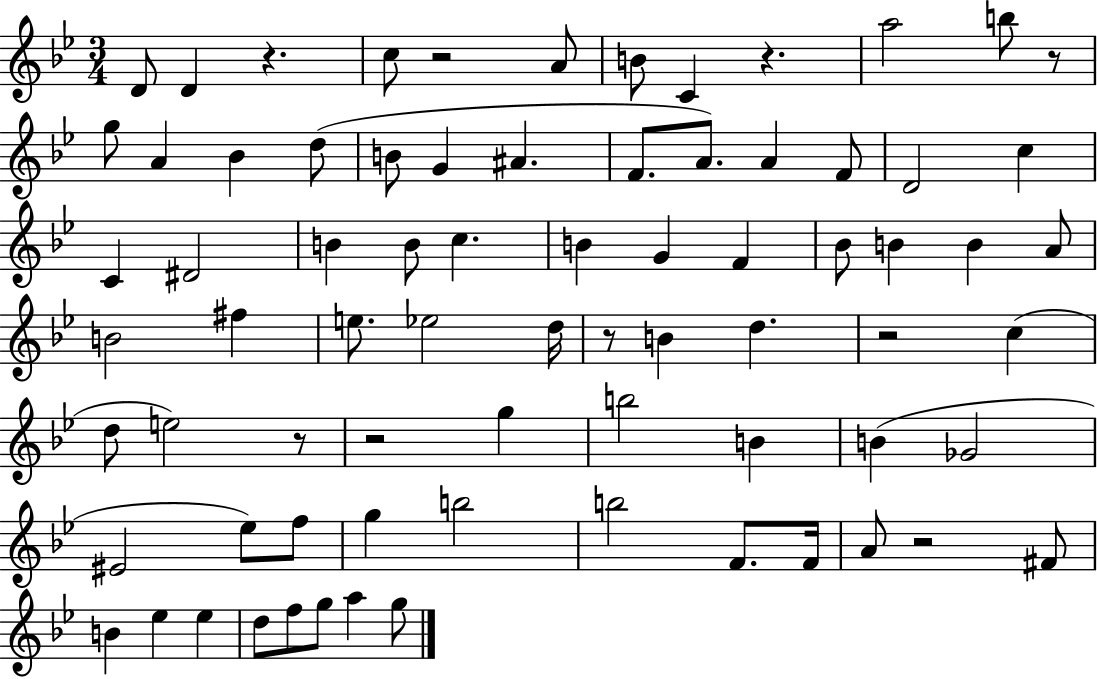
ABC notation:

X:1
T:
M:3/4
L:1/8
K:Bb
D D2 z3 | c z4 A | =B C2 z3 | a4 =b z |
g A2 B2 (d | =B G2 ^A3 | F3/2 A3/2) A2 F | D4 c2 |
C2 ^D4 | =B2 =B c3 | =B2 G2 F2 | B =B2 =B2 A |
=B4 ^f2 | =e3/2 _e4 d/2 | z =B2 d3 | z4 (c2 |
d =e4) z | z4 g2 | =b4 =B2 | (=B2 _G4 |
^E4 _e) f | g2 =b4 | =b4 F3/2 F/2 | A z4 ^F |
=B2 e2 e2 | d f g a2 g |]